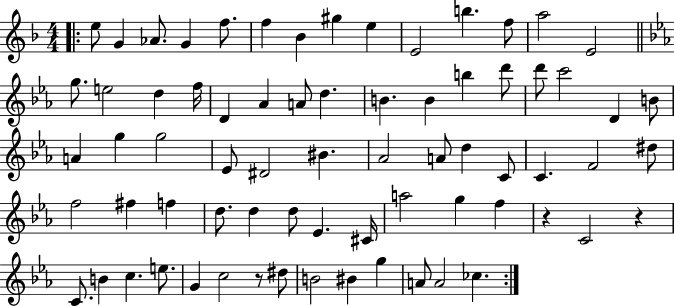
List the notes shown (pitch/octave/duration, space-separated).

E5/e G4/q Ab4/e. G4/q F5/e. F5/q Bb4/q G#5/q E5/q E4/h B5/q. F5/e A5/h E4/h G5/e. E5/h D5/q F5/s D4/q Ab4/q A4/e D5/q. B4/q. B4/q B5/q D6/e D6/e C6/h D4/q B4/e A4/q G5/q G5/h Eb4/e D#4/h B#4/q. Ab4/h A4/e D5/q C4/e C4/q. F4/h D#5/e F5/h F#5/q F5/q D5/e. D5/q D5/e Eb4/q. C#4/s A5/h G5/q F5/q R/q C4/h R/q C4/e. B4/q C5/q. E5/e. G4/q C5/h R/e D#5/e B4/h B#4/q G5/q A4/e A4/h Cb5/q.